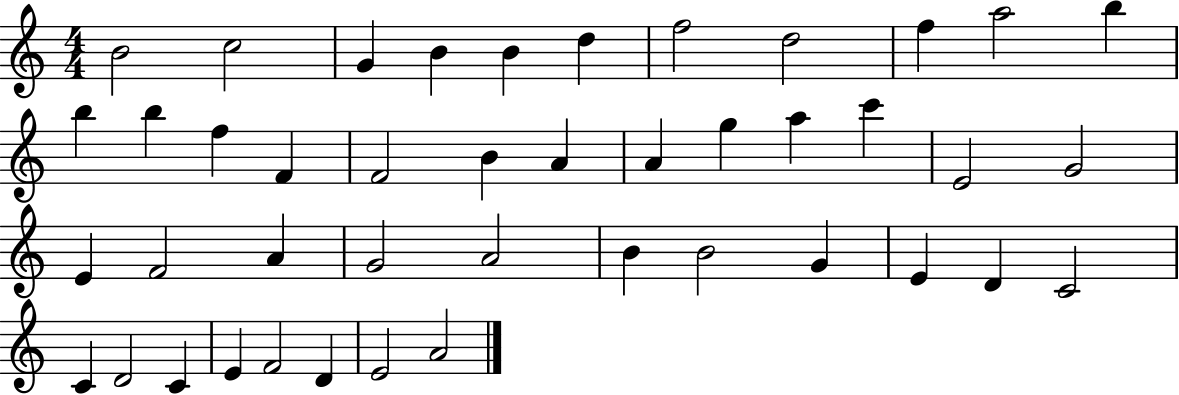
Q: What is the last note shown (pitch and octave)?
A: A4